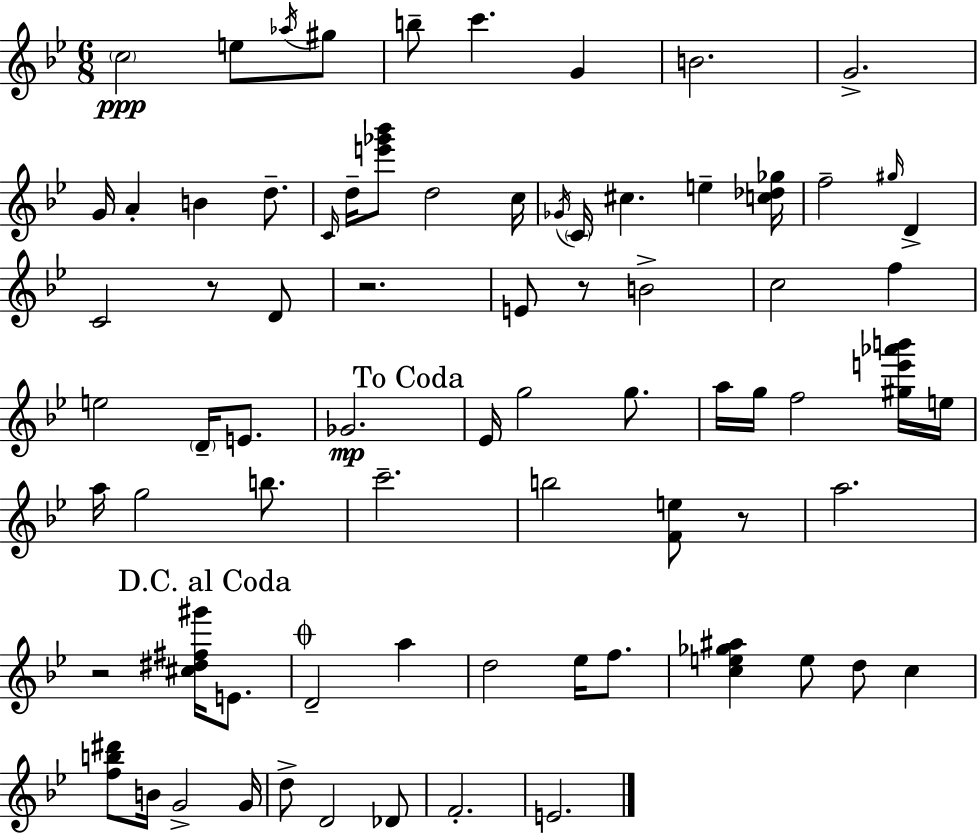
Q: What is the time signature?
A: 6/8